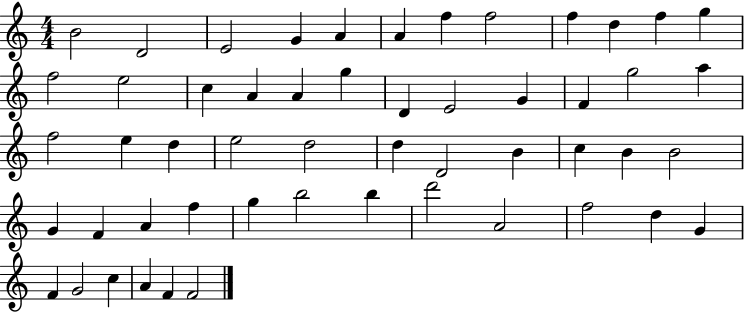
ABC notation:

X:1
T:
M:4/4
L:1/8
K:C
B4 D4 | E4 G2 A2 | A2 f2 f4 | f2 d2 f2 g2 |
f4 e4 | c2 A2 A2 g2 | D2 E4 G2 | F2 g4 a2 |
f4 e2 d2 | e4 d4 | d2 D4 B2 | c2 B2 B4 |
G2 F2 A2 f2 | g2 b4 b2 | d'4 A4 | f4 d2 G2 |
F2 G4 c2 | A2 F2 F4 |]